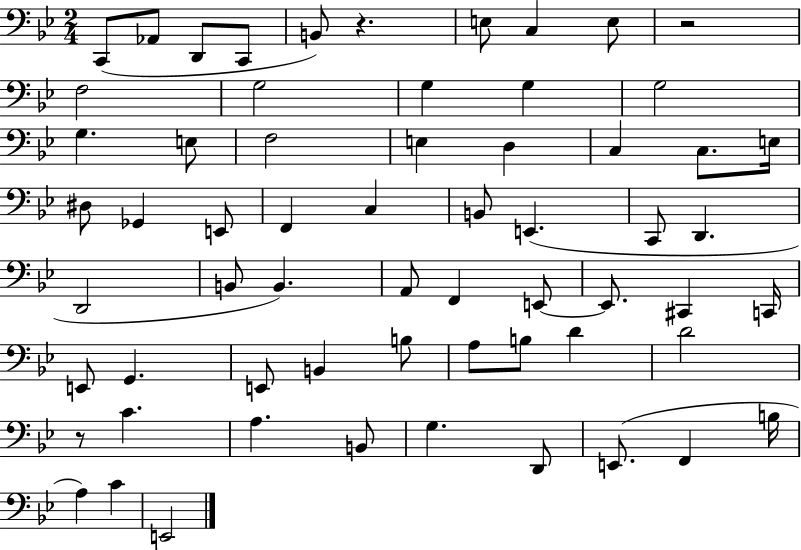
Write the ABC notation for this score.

X:1
T:
M:2/4
L:1/8
K:Bb clef=bass
(C,, _A,, D,, C,, | =B,,) z3 | =E, C,2 =E, | z4 |
F,4 | G,4 | G,2 G,2 | G,4 |
G,3 =E, | F,4 | =E,2 D,2 | C,2 C,3/2 =E,/2 |
^D, _G,,2 =E,, | F,,2 C,2 | =B,, (=E,,3 | C,, D,,3 |
D,,4 | =B,, =B,,3) | A,, F,,2 =E,,- | =E,,3/2 ^C,,2 =C,,/2 |
=E,, G,,3 | =E,, =B,,2 =B, | A, =B, D2 | D4 |
z C3 | A,3 =B,, | G,3 D,, | (=E,,3/2 F,,2 =B,/2 |
A,2) C2 | =E,,4 |]